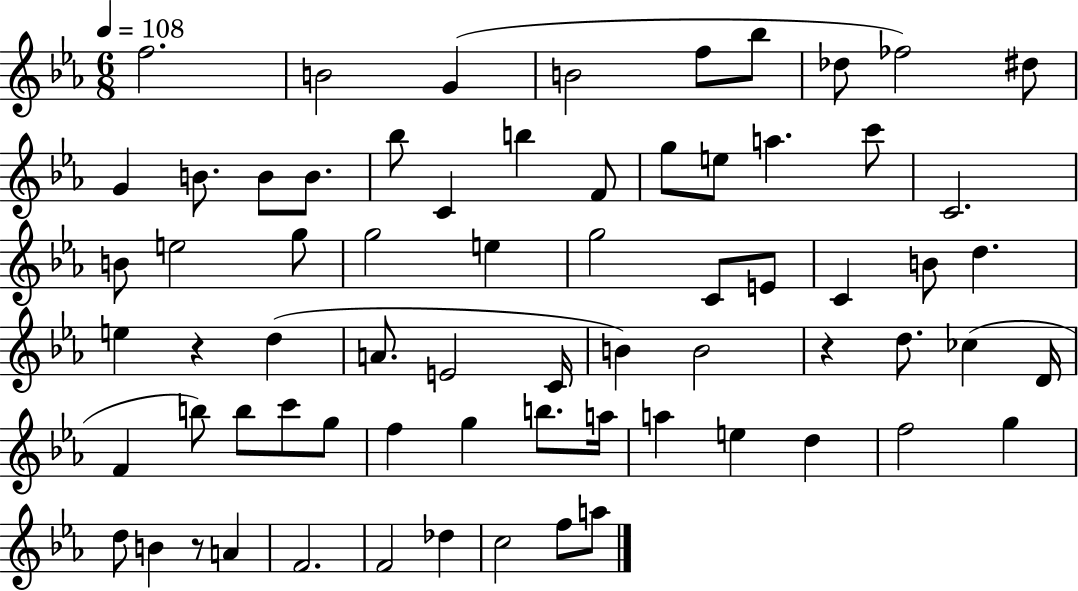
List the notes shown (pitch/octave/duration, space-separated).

F5/h. B4/h G4/q B4/h F5/e Bb5/e Db5/e Fb5/h D#5/e G4/q B4/e. B4/e B4/e. Bb5/e C4/q B5/q F4/e G5/e E5/e A5/q. C6/e C4/h. B4/e E5/h G5/e G5/h E5/q G5/h C4/e E4/e C4/q B4/e D5/q. E5/q R/q D5/q A4/e. E4/h C4/s B4/q B4/h R/q D5/e. Cb5/q D4/s F4/q B5/e B5/e C6/e G5/e F5/q G5/q B5/e. A5/s A5/q E5/q D5/q F5/h G5/q D5/e B4/q R/e A4/q F4/h. F4/h Db5/q C5/h F5/e A5/e